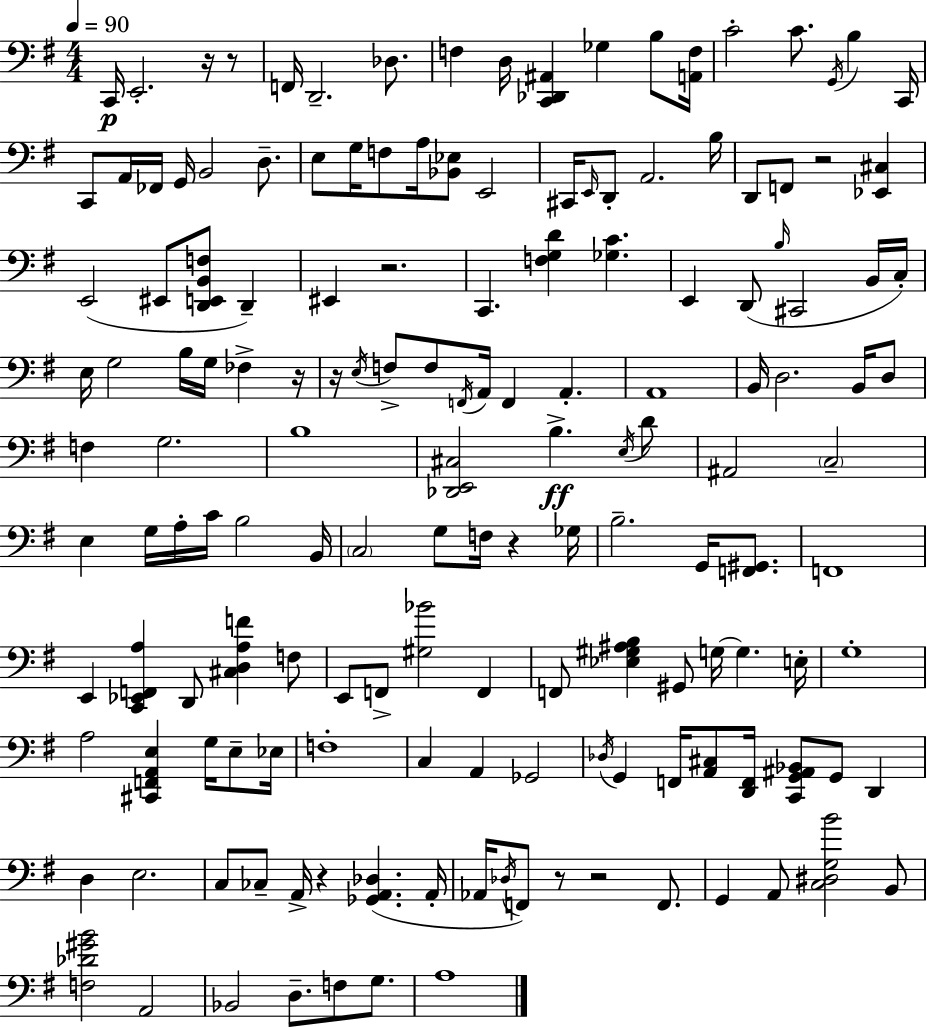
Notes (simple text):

C2/s E2/h. R/s R/e F2/s D2/h. Db3/e. F3/q D3/s [C2,Db2,A#2]/q Gb3/q B3/e [A2,F3]/s C4/h C4/e. {G2/s} B3/q C2/s C2/e A2/s Fb2/s G2/s B2/h D3/e. E3/e G3/s F3/e A3/s [Bb2,Eb3]/e E2/h C#2/s {E2/s} D2/e A2/h. B3/s D2/e F2/e R/h [Eb2,C#3]/q E2/h E#2/e [D2,E2,B2,F3]/e D2/q E#2/q R/h. C2/q. [F3,G3,D4]/q [Gb3,C4]/q. E2/q D2/e {B3/s} C#2/h B2/s C3/s E3/s G3/h B3/s G3/s Fb3/q R/s R/s {E3/s} F3/e F3/e {F2/s} A2/s F2/q A2/q. A2/w B2/s D3/h. B2/s D3/e F3/q G3/h. B3/w [Db2,E2,C#3]/h B3/q. {E3/s} D4/e A#2/h C3/h E3/q G3/s A3/s C4/s B3/h B2/s C3/h G3/e F3/s R/q Gb3/s B3/h. G2/s [F2,G#2]/e. F2/w E2/q [C2,Eb2,F2,A3]/q D2/e [C#3,D3,A3,F4]/q F3/e E2/e F2/e [G#3,Bb4]/h F2/q F2/e [Eb3,G#3,A#3,B3]/q G#2/e G3/s G3/q. E3/s G3/w A3/h [C#2,F2,A2,E3]/q G3/s E3/e Eb3/s F3/w C3/q A2/q Gb2/h {Db3/s} G2/q F2/s [A2,C#3]/e [D2,F2]/s [C2,G2,A#2,Bb2]/e G2/e D2/q D3/q E3/h. C3/e Cb3/e A2/s R/q [Gb2,A2,Db3]/q. A2/s Ab2/s {Db3/s} F2/e R/e R/h F2/e. G2/q A2/e [C3,D#3,G3,B4]/h B2/e [F3,Db4,G#4,B4]/h A2/h Bb2/h D3/e. F3/e G3/e. A3/w